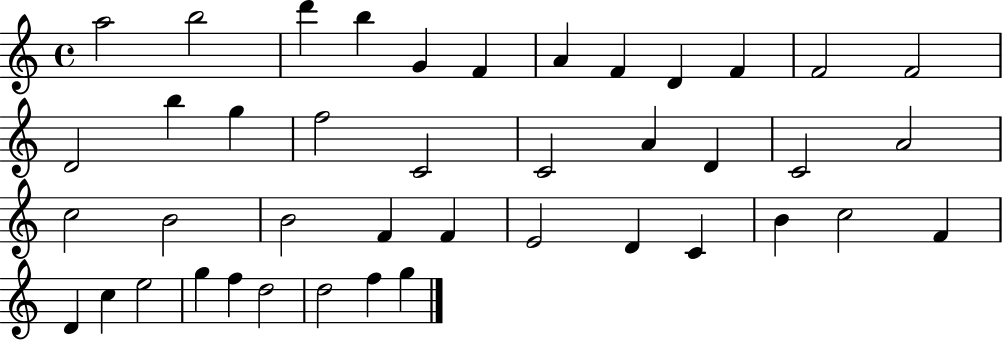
A5/h B5/h D6/q B5/q G4/q F4/q A4/q F4/q D4/q F4/q F4/h F4/h D4/h B5/q G5/q F5/h C4/h C4/h A4/q D4/q C4/h A4/h C5/h B4/h B4/h F4/q F4/q E4/h D4/q C4/q B4/q C5/h F4/q D4/q C5/q E5/h G5/q F5/q D5/h D5/h F5/q G5/q